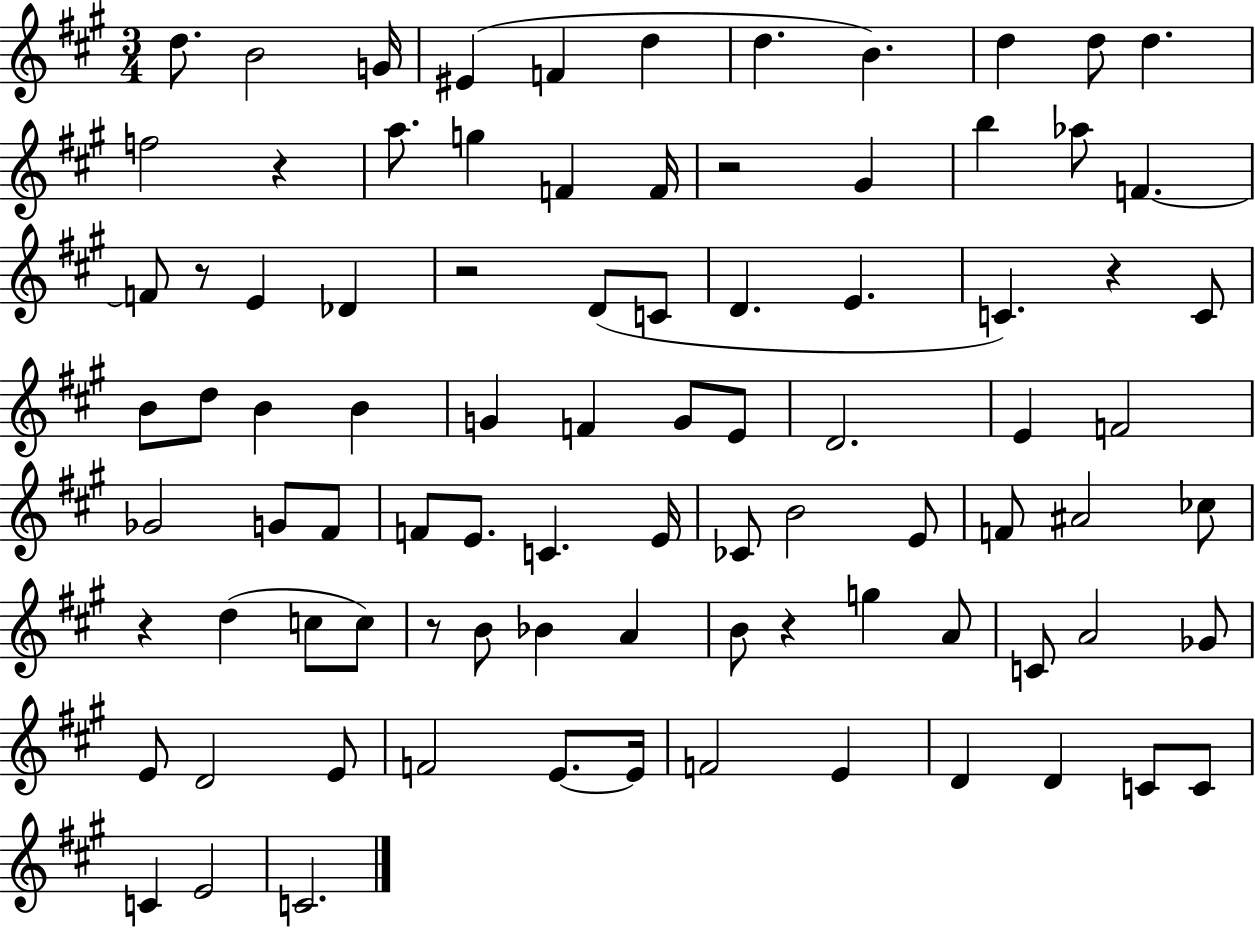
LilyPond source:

{
  \clef treble
  \numericTimeSignature
  \time 3/4
  \key a \major
  d''8. b'2 g'16 | eis'4( f'4 d''4 | d''4. b'4.) | d''4 d''8 d''4. | \break f''2 r4 | a''8. g''4 f'4 f'16 | r2 gis'4 | b''4 aes''8 f'4.~ | \break f'8 r8 e'4 des'4 | r2 d'8( c'8 | d'4. e'4. | c'4.) r4 c'8 | \break b'8 d''8 b'4 b'4 | g'4 f'4 g'8 e'8 | d'2. | e'4 f'2 | \break ges'2 g'8 fis'8 | f'8 e'8. c'4. e'16 | ces'8 b'2 e'8 | f'8 ais'2 ces''8 | \break r4 d''4( c''8 c''8) | r8 b'8 bes'4 a'4 | b'8 r4 g''4 a'8 | c'8 a'2 ges'8 | \break e'8 d'2 e'8 | f'2 e'8.~ e'16 | f'2 e'4 | d'4 d'4 c'8 c'8 | \break c'4 e'2 | c'2. | \bar "|."
}